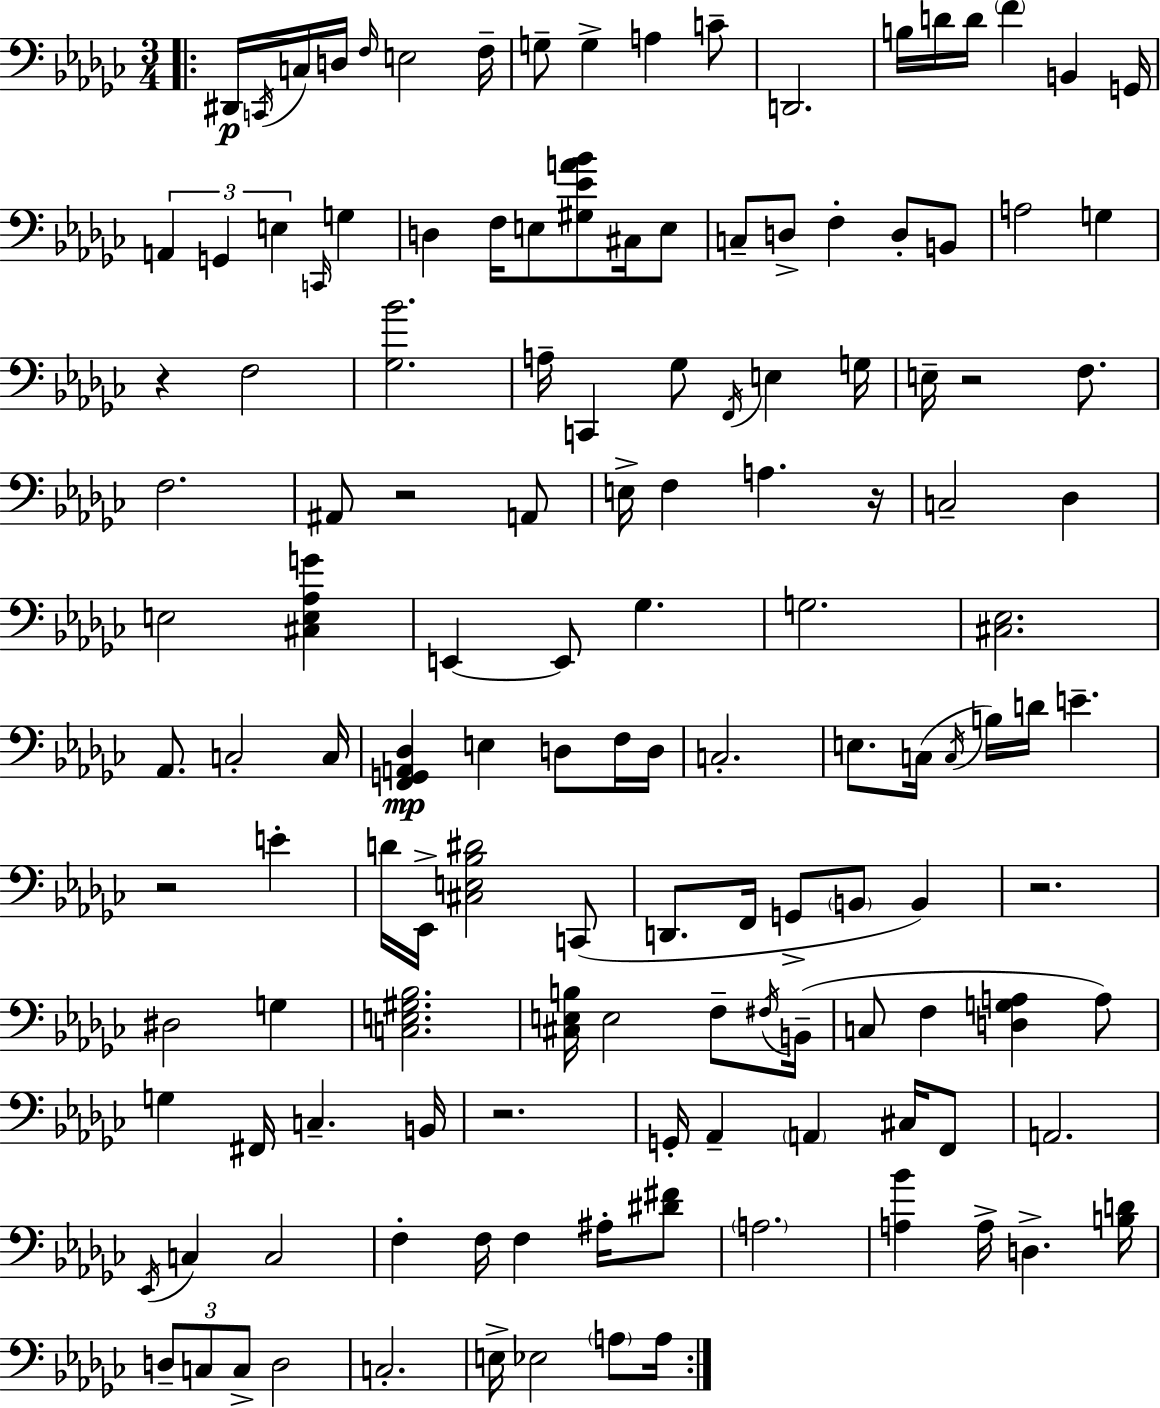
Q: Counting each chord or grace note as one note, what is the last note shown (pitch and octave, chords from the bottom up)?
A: A3